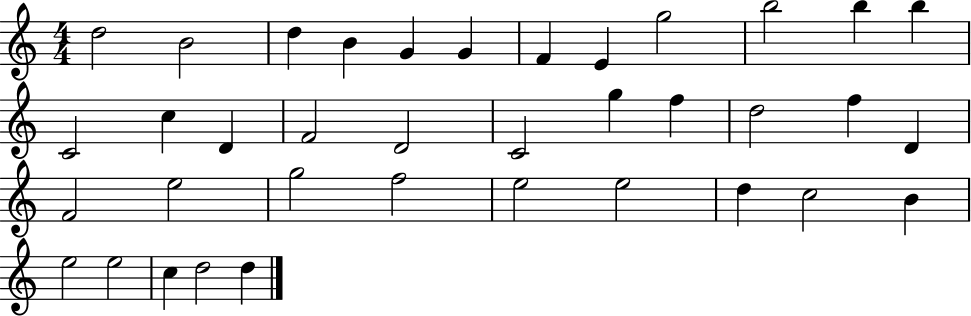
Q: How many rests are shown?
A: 0